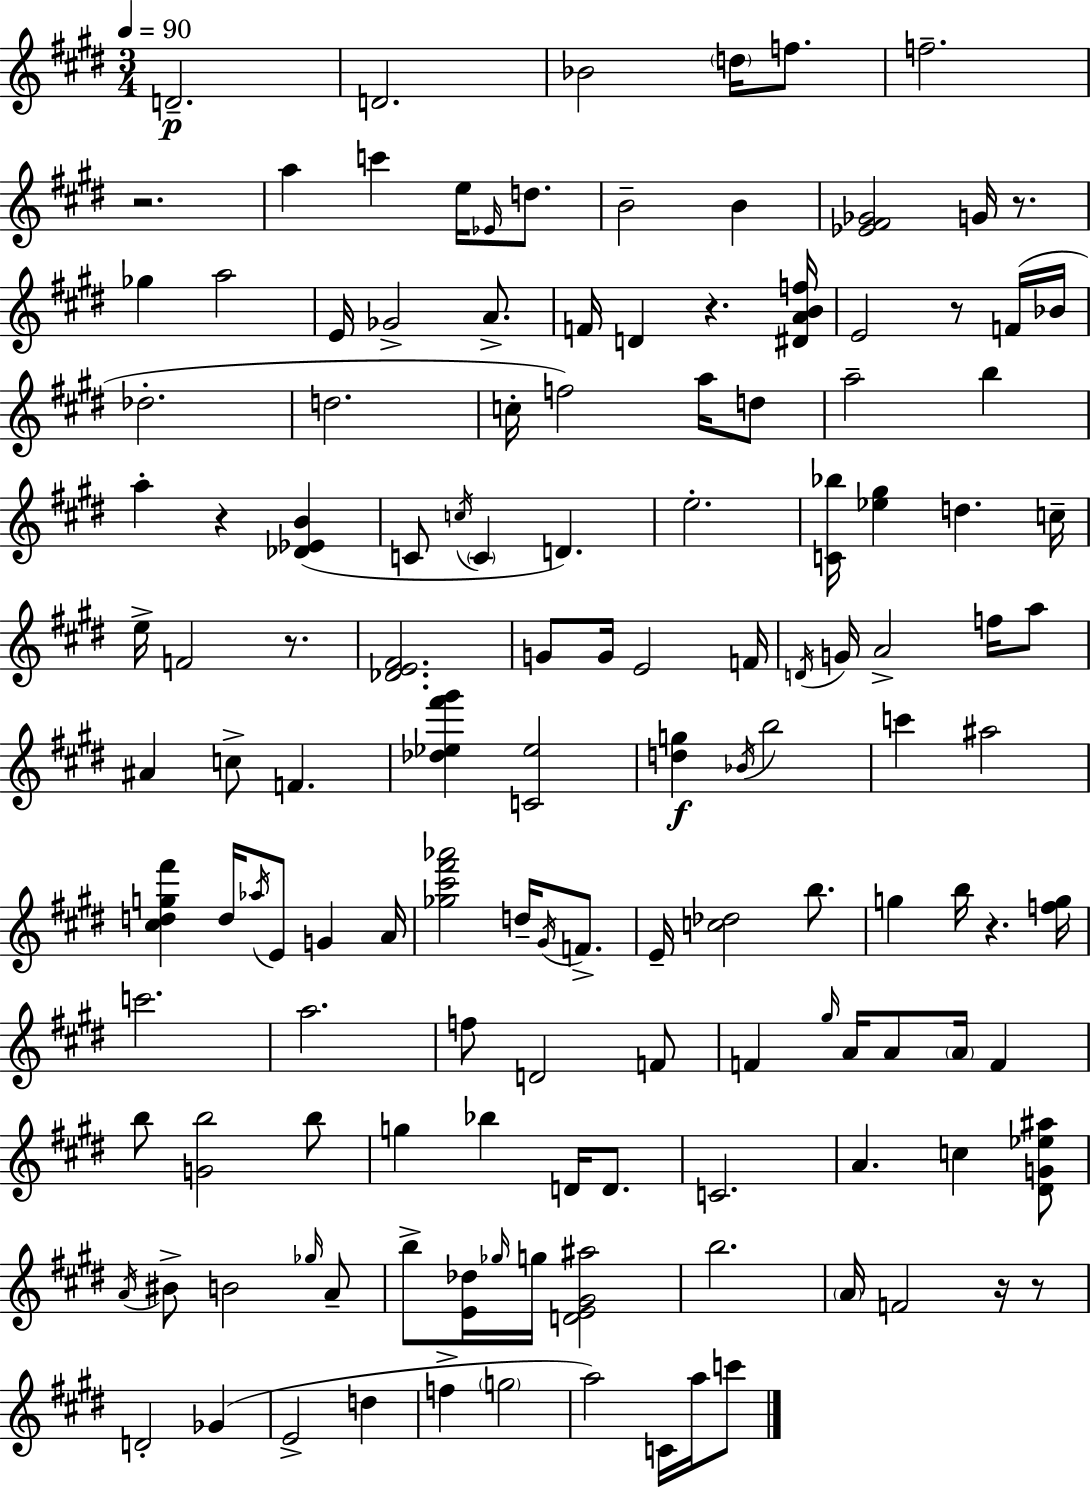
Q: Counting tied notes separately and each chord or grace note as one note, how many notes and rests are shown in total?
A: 137